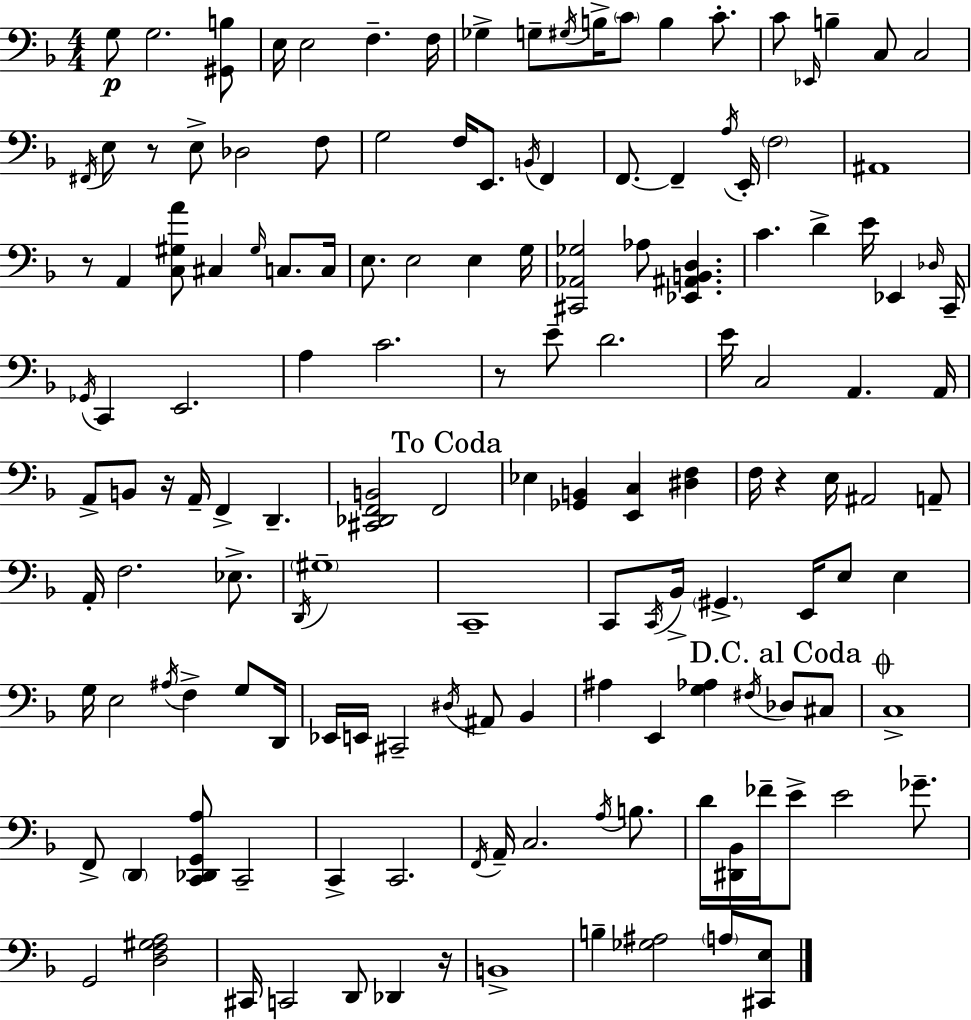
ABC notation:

X:1
T:
M:4/4
L:1/8
K:Dm clef=bass
!p!G, G,6 [^G,,=B,] | E,/2 E,4 !tenuto!F,3 F,/2 | !accent!_G,2 !tenuto!=G, {/^G,/2} !accent!=B,/2 C =B,2 .C3/2 | C {_E,,/2} !tenuto!=B,2 C, C,4 |
{/^F,,/2} E, z !accent!E, _D,4 =F, | G,4 F,/2 E,,3/2 {/=B,,/2} F,,2 | F,,3/2- !tenuto!F,,2 {/A,/2} .E,,/2 F,4 | ^A,,8 |
z A,,2 [C,^G,A] ^C,2 {^G,/2} =C,3/2 =C,/2 | E,3/2 E,4 E,2 G,/2 | [^C,,_A,,_G,]4 _A, [_E,,^A,,=B,,D,]3 | C3 !accent!D2 E/2 _E,,2 {_D,/2} !tenuto!C,,/2 |
{/_G,,/2} C,,2 E,,6 | A,2 C6 | z !tenuto!E D6 | E/2 C,4 A,,3 A,,/2 |
!accent!A,, =B,, z/2 !tenuto!A,,/2 !accent!F,,2 !tenuto!D,,3 | [^C,,_D,,F,,=B,,]4 F,,4 "^To Coda"| _E,2 [_G,,=B,,]2 [=E,,C,]2 [^D,F,]2 | F,/2 z2 E,/2 ^A,,4 !tenuto!=A,, |
.A,,/2 F,6 !accent!_E,3/2 | {/D,,/2} !tenuto!^G,8 | !tenuto!C,,8 | C,, {/C,,/2} !accent!B,,/2 !accent!^G,,3 E,,/2 E, E,2 |
G,/2 E,4 {/^A,/2} !accent!F,2 G, D,,/2 | _E,,/2 =E,,/2 !tenuto!^C,,4 {/^D,/2} ^A,, B,,2 | ^A,2 E,,2 [G,_A,]2 {/^F,/2} _D, ^C, "^D.C. al Coda"| !coda!!accent!C,8 |
!accent!F,, D,,2 [C,,_D,,G,,A,] !tenuto!C,,4 | !accent!C,,2 C,,6 | {/F,,/2} !tenuto!A,,/2 C,6 {/A,/2} =B,3/2 | D/2 [^D,,B,,]/2 !tenuto!_F/2 !accent!E E4 !tenuto!_G3/2 |
G,,4 [D,F,^G,A,]4 | ^C,,/2 =C,,4 D,, _D,,2 z/2 | !accent!=B,,8 | !tenuto!=B,2 [_G,^A,]4 =A, [^C,,E,] |]